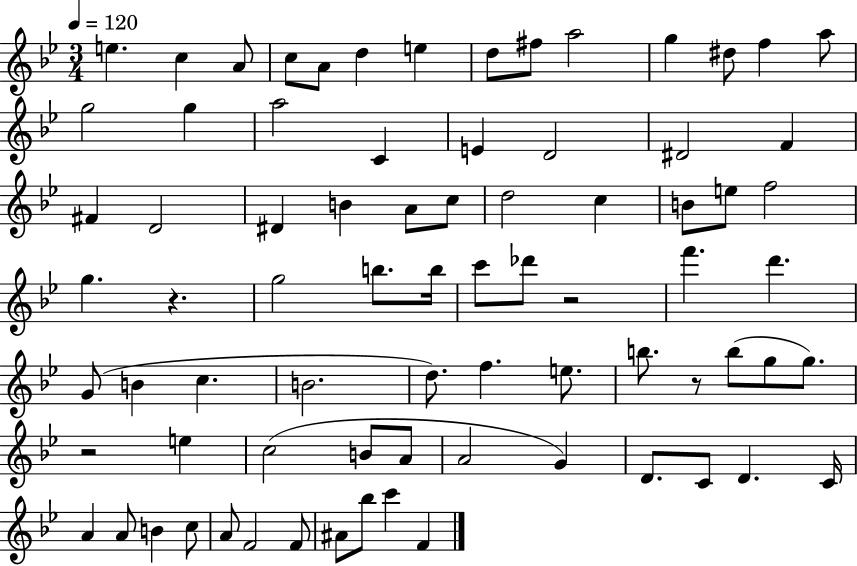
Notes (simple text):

E5/q. C5/q A4/e C5/e A4/e D5/q E5/q D5/e F#5/e A5/h G5/q D#5/e F5/q A5/e G5/h G5/q A5/h C4/q E4/q D4/h D#4/h F4/q F#4/q D4/h D#4/q B4/q A4/e C5/e D5/h C5/q B4/e E5/e F5/h G5/q. R/q. G5/h B5/e. B5/s C6/e Db6/e R/h F6/q. D6/q. G4/e B4/q C5/q. B4/h. D5/e. F5/q. E5/e. B5/e. R/e B5/e G5/e G5/e. R/h E5/q C5/h B4/e A4/e A4/h G4/q D4/e. C4/e D4/q. C4/s A4/q A4/e B4/q C5/e A4/e F4/h F4/e A#4/e Bb5/e C6/q F4/q